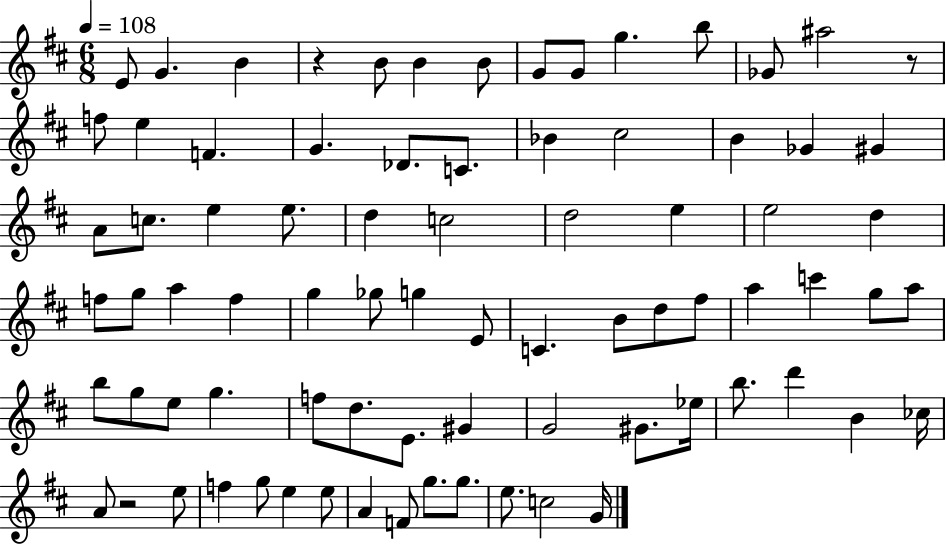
X:1
T:
M:6/8
L:1/8
Q:1/4=108
K:D
E G3 B2 | z2 B B2 B | G G g3 b | _G ^a4 z |
=f e2 =F3 | G3 _D3/2 =C3/2 | _B2 c4 | B2 _G2 ^G2 |
A =c3/2 e2 e3/2 | d2 =c4 | d4 e2 | e4 d2 |
=f g a2 =f2 | g2 _g =g2 E | =C3 B d f | a2 =c'2 g a |
b g e g3 | =f d3/2 E3/2 ^G2 | G4 ^G3/2 _e/2 | b3/2 d'2 B2 _c/2 |
A z4 e | =f2 g e2 e | A2 =F g3/2 g3/2 | e3/2 =c4 G/2 |]